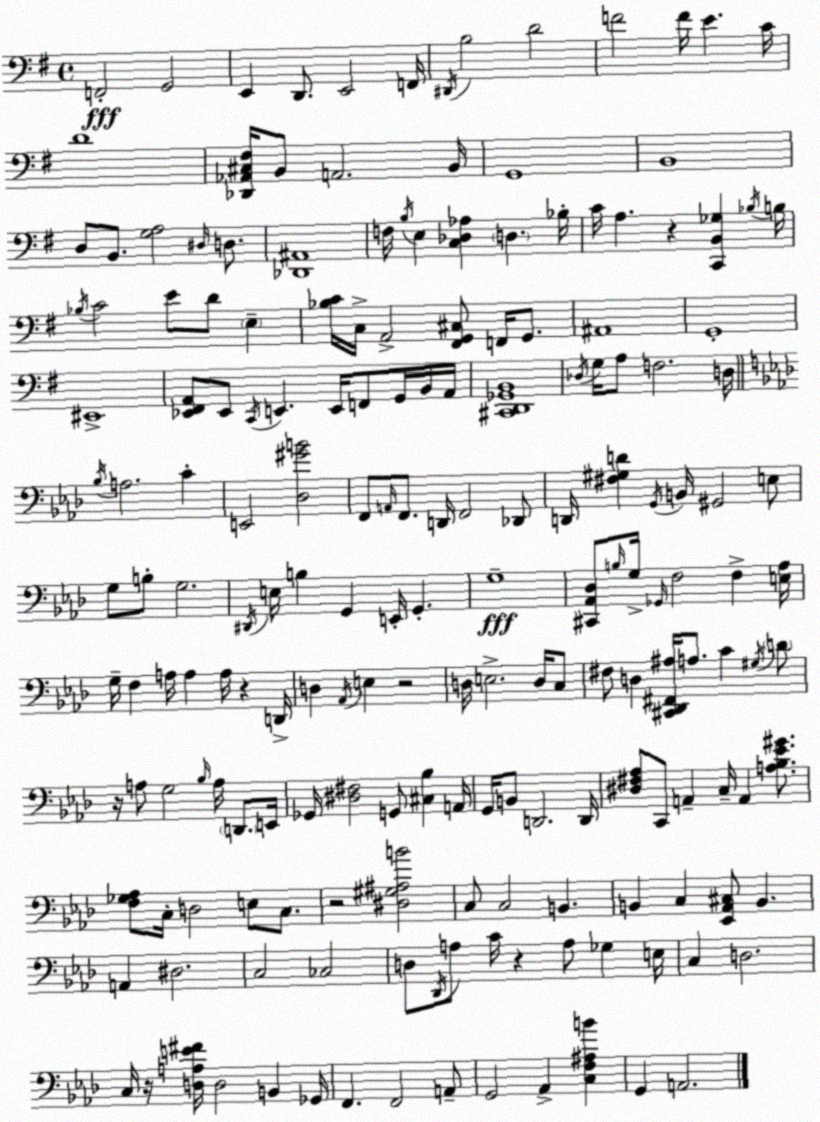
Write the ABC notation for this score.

X:1
T:
M:C
L:1/8
K:Em clef=bass
!fff!.=F,,4 G,,4 | E,,2 D,,3/2 E,,4 =F,,/2 | {/^D,,/2} B,4 =D4 | =F4 =F/2 E3 C/2 |
D8 | [_D,,_A,,^C,F,]/2 B,, =A,,6 B,,/2 | G,,8 | B,,8 |
D, B,,3/2 [G,A,]4 {^D,/2} =D,3/2 | [_D,,^A,,]8 | =F,/2 {/B,/2} E,2 [C,_D,_A,]2 =D,3 ._B,/2 | C/2 A,3 z2 [C,,B,,_G,]2 {/_B,/2} =B,/2 |
{/_B,/2} C4 E D !tenuto!E,2 | [_B,C]/2 !accent!C,/2 !accent!A,,4 [F,,G,,^C,] =F,,/2 G,,3/2 | ^A,,8 | .G,,8 |
!accent!^E,,8 | [_E,,F,,A,,] _E,, {/C,,/2} =E,,3 =E,,/2 =F,, G,,/2 B,,/2 A,,/2 | [^C,,D,,_G,,B,,]8 | {/_D,/2} G,/2 A, =F,6 =D,/2 ||
K:Ab clef=bass
{/B,/2} =A,6 .C2 | =E,,4 [D,^G=B]4 | F,, {=A,,/2} F,,3/2 =D,,/2 F,,4 _D,, | =D,,/2 [^F,^G,=D]2 {/=G,,/2} =B,,/2 ^G,,4 =E, |
G, .=B, G,6 | {/^D,,/2} =E,/2 =B,2 G,,2 .=E,,/2 .G,,3 | !fff!!tenuto!G,8 | [^C,,A,,D,] {=B,/2} !accent!G,/2 {_G,,/2} F,4 !accent!F,2 [=E,A,]/2 |
!tenuto!G,/2 F,2 =A,/2 =A,2 =A,/2 z2 !accent!=D,,/2 | =D,2 {/A,,/2} =E,2 z4 | =D,/2 !accent!=E,6 =D,/2 C, | ^F, =D,2 [^C,,_D,,^F,,^A,]/2 =A,3/2 =C2 {/^G,/2} =D |
z/2 =A, G,4 {B,/2} =A,/2 =D,,3/2 =E,,/2 | _G,,/2 [^D,^F,]4 =G,, [^C,B,]2 =A,,/2 | G,,/2 =B,, =D,,6 =D,,/2 | [^D,^F,A,] C,, !tenuto!=A,,2 !tenuto!C,/2 =A,,2 [=A,B,E^G]3/2 |
[F,_G,A,] .C,/2 =D,4 =E, C,3/2 | z4 [^D,^G,^A,=B]4 | C, C,4 =B,,3 | =B,,2 C,2 [E,,A,,^C,] =B,,3 |
=A,,2 ^D,6 | C,4 _C,4 | =D, {/_D,,/2} =A, C/2 z2 =A, _G,2 =E,/2 | C,2 =D,6 |
C,/2 z/2 [=D,=A,=E^F]/2 =D,4 =B,,2 _G,,/2 | F,,3 F,,4 !tenuto!=A,, | G,,4 !accent!A,,2 [C,F,^A,=B]2 | G,,2 =A,,6 |]